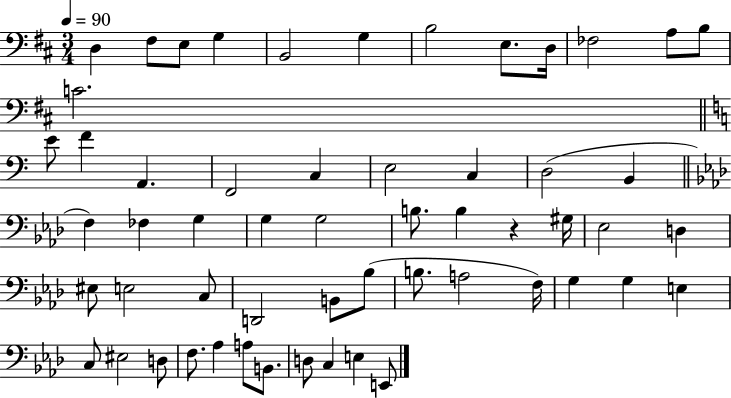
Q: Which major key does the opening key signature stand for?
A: D major